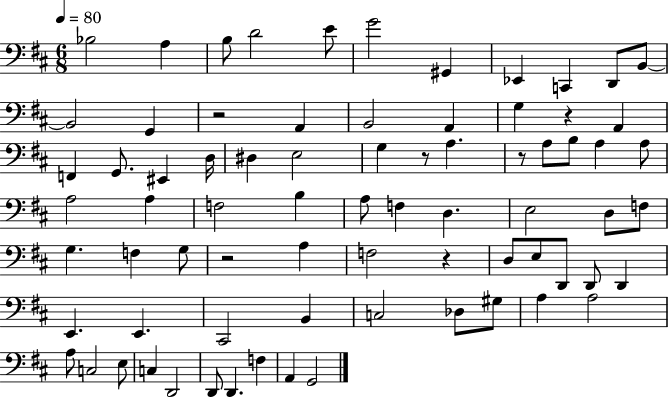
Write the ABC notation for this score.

X:1
T:
M:6/8
L:1/8
Q:1/4=80
K:D clef=bass
_B,4 A,2 | B, D4 E | G4 ^G,,2 | _E,,2 =C,,2 D,, B,,- |
B,,4 G,,2 | z4 A,,2 | B,,4 A,,2 | G,2 z2 A,,2 |
=F,,2 G,,3/2 ^E,,2 D,/2 | ^D,2 E,4 | G,2 z A,3 | z A, B, A,2 A, |
A,4 A,2 | =F,4 B,2 | A, =F,2 D,3 | E,4 D, =F, |
G,3 =F,2 G, | z4 A,2 | =F,4 z2 | D, E, D,, D,, D,,2 |
E,,3 E,,3 | C,,4 B,,2 | =C,4 _D, ^G, | A,2 A,4 |
A, =C,4 E, | =C,2 D,,4 | D,, D,,3 =F,2 | A,,2 G,,4 |]